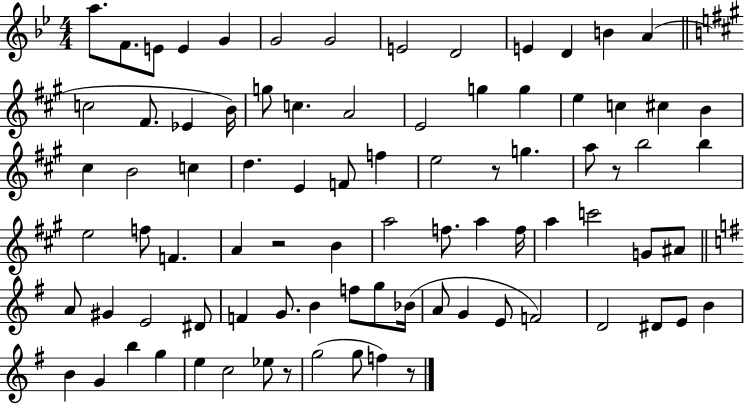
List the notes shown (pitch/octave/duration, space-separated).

A5/e. F4/e. E4/e E4/q G4/q G4/h G4/h E4/h D4/h E4/q D4/q B4/q A4/q C5/h F#4/e. Eb4/q B4/s G5/e C5/q. A4/h E4/h G5/q G5/q E5/q C5/q C#5/q B4/q C#5/q B4/h C5/q D5/q. E4/q F4/e F5/q E5/h R/e G5/q. A5/e R/e B5/h B5/q E5/h F5/e F4/q. A4/q R/h B4/q A5/h F5/e. A5/q F5/s A5/q C6/h G4/e A#4/e A4/e G#4/q E4/h D#4/e F4/q G4/e. B4/q F5/e G5/e Bb4/s A4/e G4/q E4/e F4/h D4/h D#4/e E4/e B4/q B4/q G4/q B5/q G5/q E5/q C5/h Eb5/e R/e G5/h G5/e F5/q R/e